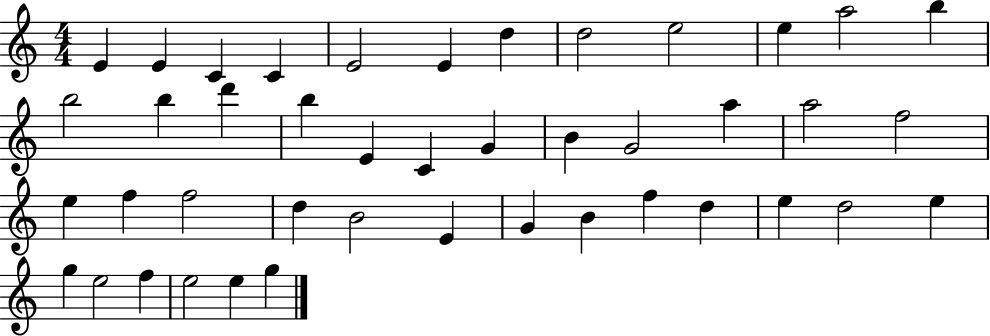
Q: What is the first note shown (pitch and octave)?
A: E4